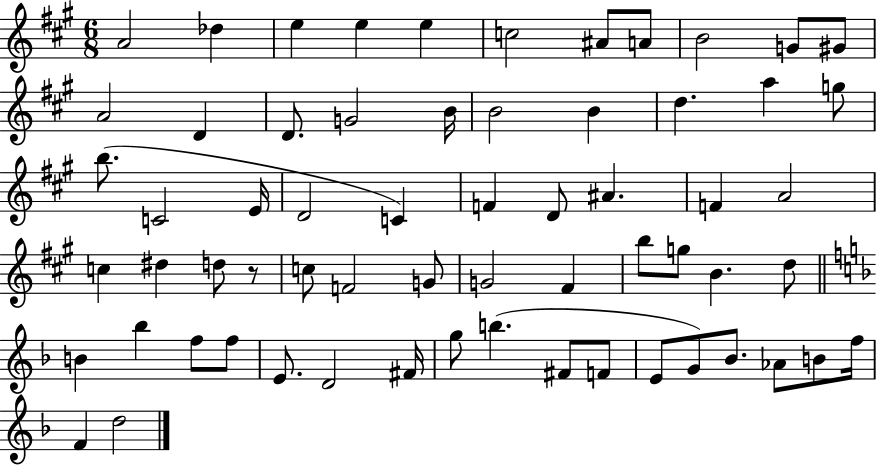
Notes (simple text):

A4/h Db5/q E5/q E5/q E5/q C5/h A#4/e A4/e B4/h G4/e G#4/e A4/h D4/q D4/e. G4/h B4/s B4/h B4/q D5/q. A5/q G5/e B5/e. C4/h E4/s D4/h C4/q F4/q D4/e A#4/q. F4/q A4/h C5/q D#5/q D5/e R/e C5/e F4/h G4/e G4/h F#4/q B5/e G5/e B4/q. D5/e B4/q Bb5/q F5/e F5/e E4/e. D4/h F#4/s G5/e B5/q. F#4/e F4/e E4/e G4/e Bb4/e. Ab4/e B4/e F5/s F4/q D5/h